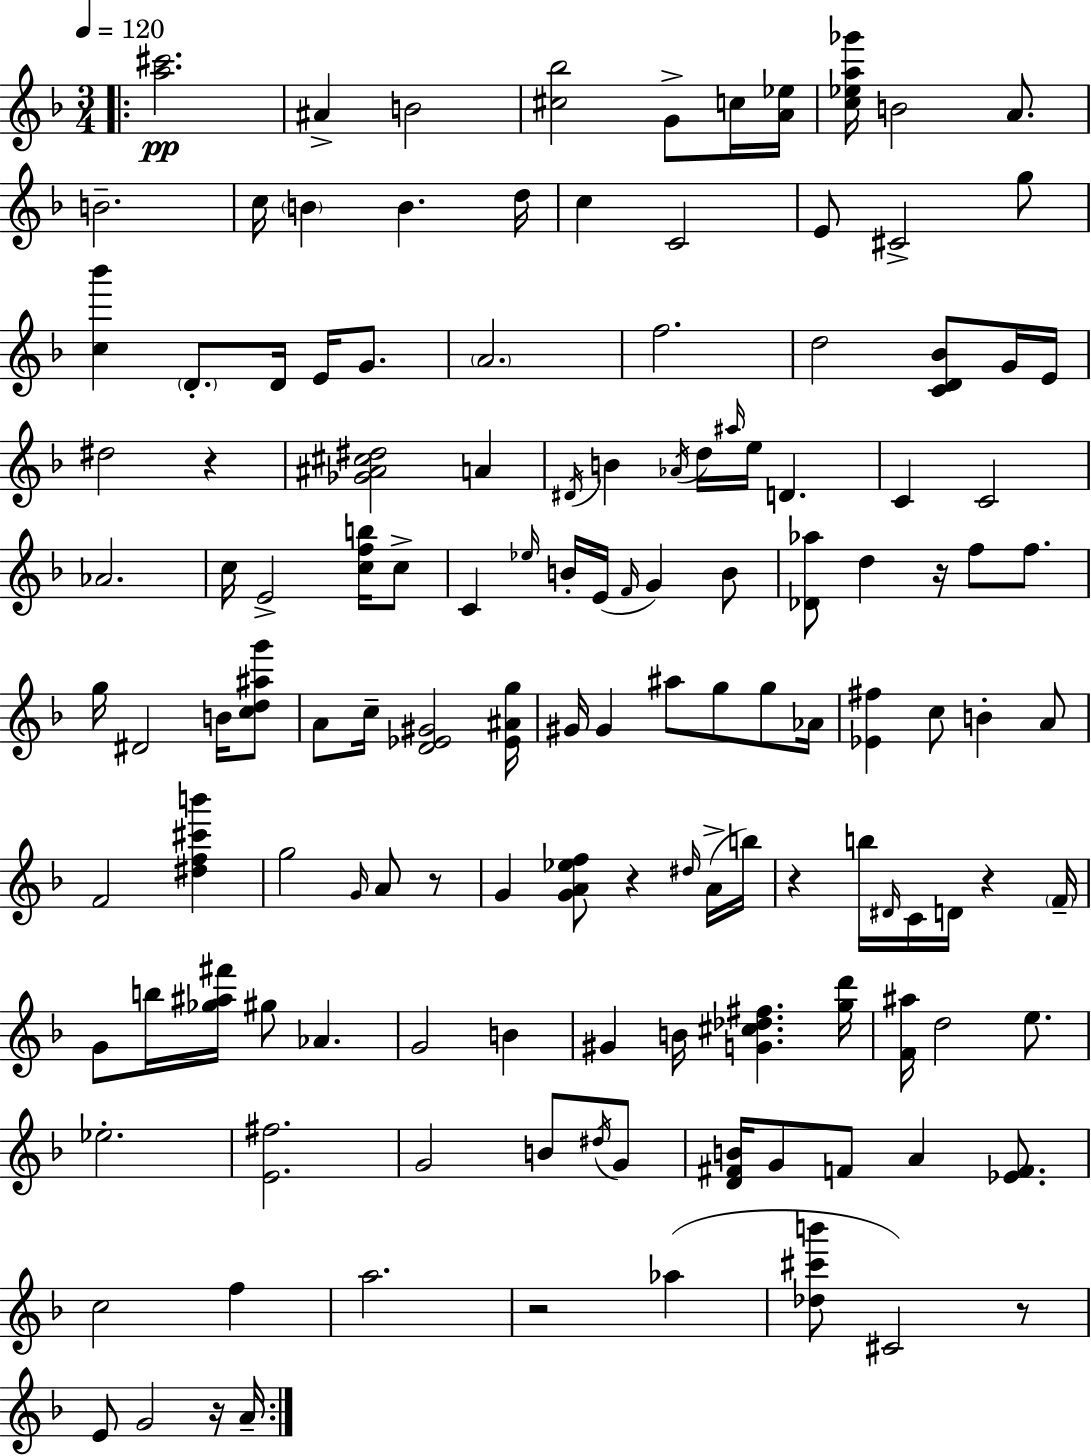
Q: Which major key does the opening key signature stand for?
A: F major